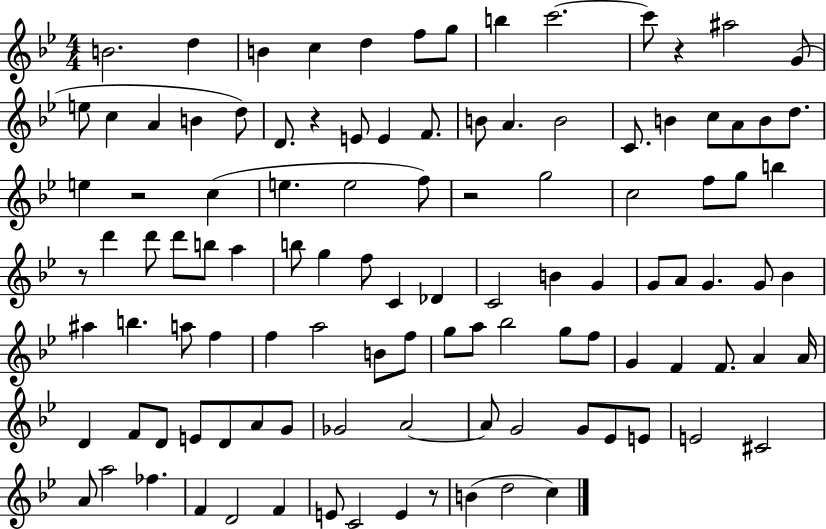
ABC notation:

X:1
T:
M:4/4
L:1/8
K:Bb
=B6 d2 | =B2 c2 d2 f g | =b2 c'6- | c' z2 ^a4 (G |
=e c2 A2 =B2 d) | D3/2 z2 =E =E2 F3/2 | =B A3 =B4 | C3/2 =B2 c A =B d3/2 |
=e2 z4 (c2 | =e3 =e4 f) | z4 g4 | c4 f g =b2 |
z d'2 d' d' =b a2 | =b g2 f C2 _D2 | C4 =B2 G2 | G A G3 G B2 |
^a2 =b3 =a f2 | f2 a4 =B f | g a b4 g f | G2 F2 F3/2 A2 A/2 |
D2 F D =E D A G | _G4 A4- | A G4 G E =E | =E4 ^C4 |
A a4 _f3 | F2 D4 F2 | =E C4 =E2 z | (=B2 d4 c2) |]